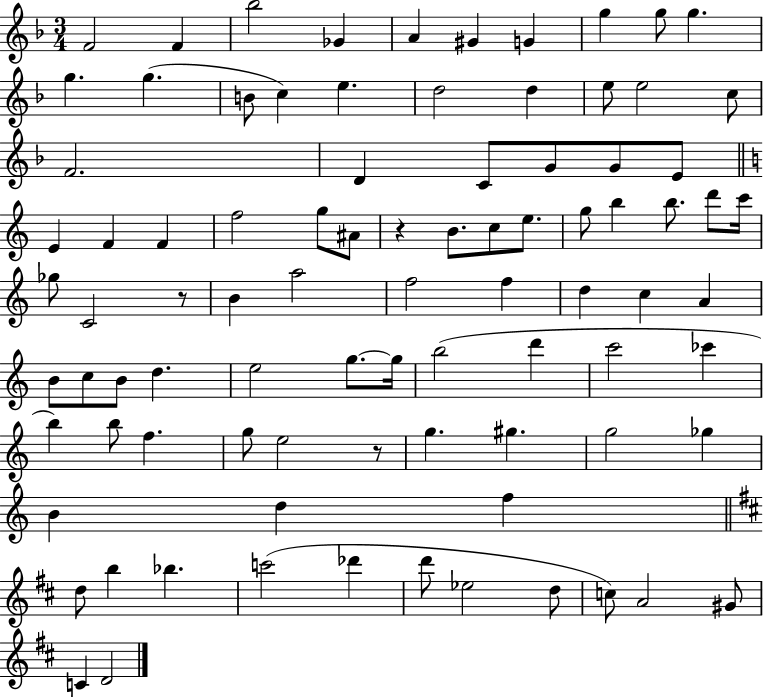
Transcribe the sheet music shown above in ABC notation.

X:1
T:
M:3/4
L:1/8
K:F
F4 F2 | b4 _G2 | A2 ^G2 =G2 | g2 g g3 |
g3 (g3 | =B c2) e3 | d4 d2 | e e4 c |
F6 | D2 C G G E ||
K:C
E2 F2 F2 | f4 g ^A | z2 B3/2 c e3/2 | g b2 b3/2 d' c'/2 |
_g C4 z | B2 a4 | f4 f2 | d2 c2 A2 |
B c B d3 | e4 g3/2- g/2 | (b4 d'2 | c'4 _c'2 |
b2) b f3 | g e4 z | g3 ^g3 | g4 _g2 |
B2 d2 f2 ||
K:D
d b2 _b3 | (=c'4 _d'2 | d' _e4 d | =c) A4 ^G |
=C2 D4 |]